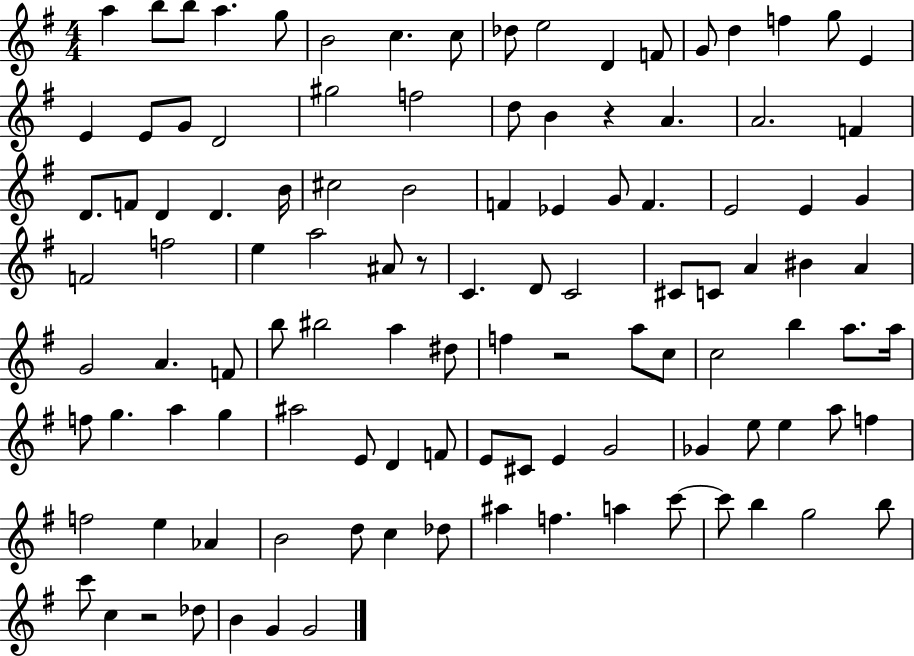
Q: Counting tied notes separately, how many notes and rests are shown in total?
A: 111